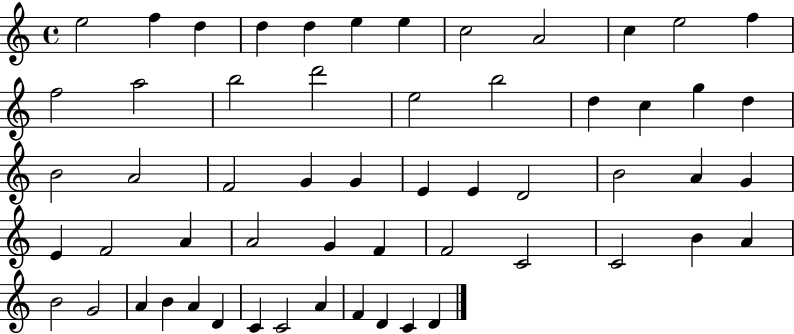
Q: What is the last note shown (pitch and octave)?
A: D4